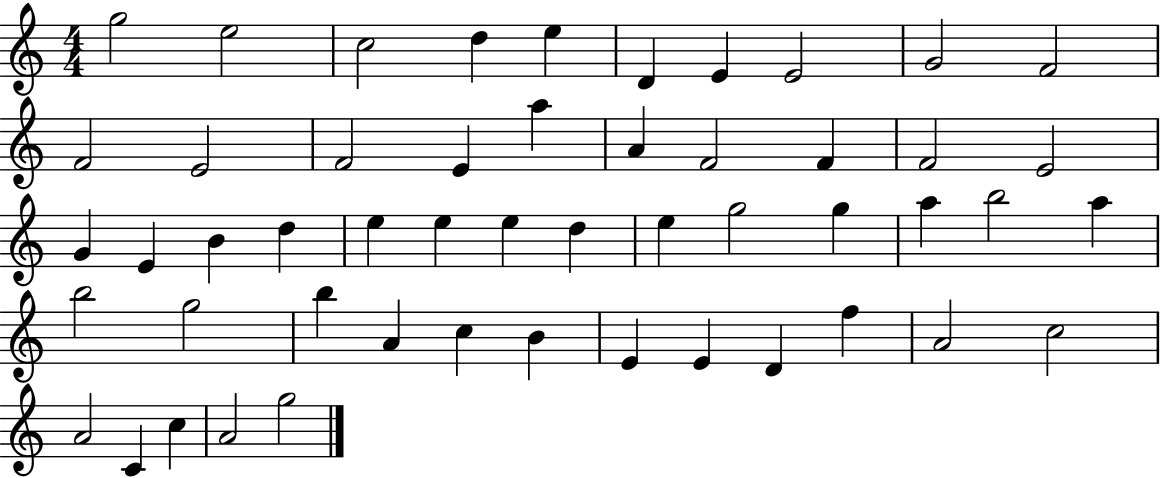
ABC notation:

X:1
T:
M:4/4
L:1/8
K:C
g4 e4 | c4 d2 e2 | D2 E2 E4 | G4 F4 |
F4 E4 | F4 E2 a2 | A2 F4 F2 | F4 E4 |
G2 E2 B2 d2 | e2 e2 e2 d2 | e2 g4 g2 | a2 b4 a2 |
b4 g4 | b2 A2 c2 B2 | E2 E2 D2 f2 | A4 c4 |
A4 C2 c2 | A4 g4 |]